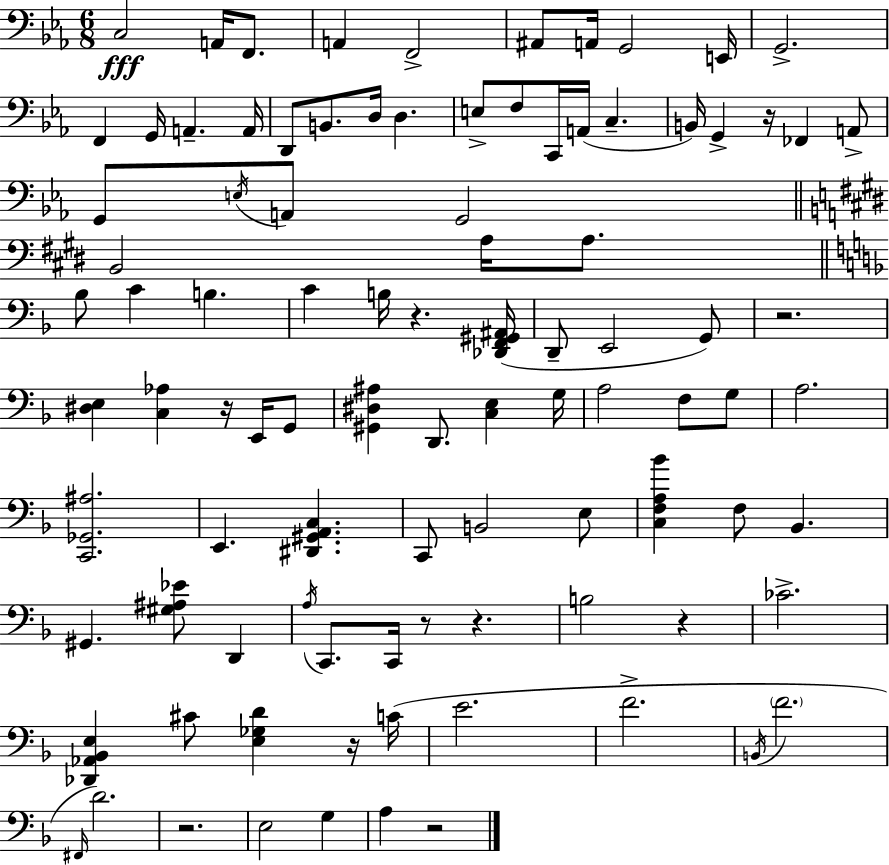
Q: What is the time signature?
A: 6/8